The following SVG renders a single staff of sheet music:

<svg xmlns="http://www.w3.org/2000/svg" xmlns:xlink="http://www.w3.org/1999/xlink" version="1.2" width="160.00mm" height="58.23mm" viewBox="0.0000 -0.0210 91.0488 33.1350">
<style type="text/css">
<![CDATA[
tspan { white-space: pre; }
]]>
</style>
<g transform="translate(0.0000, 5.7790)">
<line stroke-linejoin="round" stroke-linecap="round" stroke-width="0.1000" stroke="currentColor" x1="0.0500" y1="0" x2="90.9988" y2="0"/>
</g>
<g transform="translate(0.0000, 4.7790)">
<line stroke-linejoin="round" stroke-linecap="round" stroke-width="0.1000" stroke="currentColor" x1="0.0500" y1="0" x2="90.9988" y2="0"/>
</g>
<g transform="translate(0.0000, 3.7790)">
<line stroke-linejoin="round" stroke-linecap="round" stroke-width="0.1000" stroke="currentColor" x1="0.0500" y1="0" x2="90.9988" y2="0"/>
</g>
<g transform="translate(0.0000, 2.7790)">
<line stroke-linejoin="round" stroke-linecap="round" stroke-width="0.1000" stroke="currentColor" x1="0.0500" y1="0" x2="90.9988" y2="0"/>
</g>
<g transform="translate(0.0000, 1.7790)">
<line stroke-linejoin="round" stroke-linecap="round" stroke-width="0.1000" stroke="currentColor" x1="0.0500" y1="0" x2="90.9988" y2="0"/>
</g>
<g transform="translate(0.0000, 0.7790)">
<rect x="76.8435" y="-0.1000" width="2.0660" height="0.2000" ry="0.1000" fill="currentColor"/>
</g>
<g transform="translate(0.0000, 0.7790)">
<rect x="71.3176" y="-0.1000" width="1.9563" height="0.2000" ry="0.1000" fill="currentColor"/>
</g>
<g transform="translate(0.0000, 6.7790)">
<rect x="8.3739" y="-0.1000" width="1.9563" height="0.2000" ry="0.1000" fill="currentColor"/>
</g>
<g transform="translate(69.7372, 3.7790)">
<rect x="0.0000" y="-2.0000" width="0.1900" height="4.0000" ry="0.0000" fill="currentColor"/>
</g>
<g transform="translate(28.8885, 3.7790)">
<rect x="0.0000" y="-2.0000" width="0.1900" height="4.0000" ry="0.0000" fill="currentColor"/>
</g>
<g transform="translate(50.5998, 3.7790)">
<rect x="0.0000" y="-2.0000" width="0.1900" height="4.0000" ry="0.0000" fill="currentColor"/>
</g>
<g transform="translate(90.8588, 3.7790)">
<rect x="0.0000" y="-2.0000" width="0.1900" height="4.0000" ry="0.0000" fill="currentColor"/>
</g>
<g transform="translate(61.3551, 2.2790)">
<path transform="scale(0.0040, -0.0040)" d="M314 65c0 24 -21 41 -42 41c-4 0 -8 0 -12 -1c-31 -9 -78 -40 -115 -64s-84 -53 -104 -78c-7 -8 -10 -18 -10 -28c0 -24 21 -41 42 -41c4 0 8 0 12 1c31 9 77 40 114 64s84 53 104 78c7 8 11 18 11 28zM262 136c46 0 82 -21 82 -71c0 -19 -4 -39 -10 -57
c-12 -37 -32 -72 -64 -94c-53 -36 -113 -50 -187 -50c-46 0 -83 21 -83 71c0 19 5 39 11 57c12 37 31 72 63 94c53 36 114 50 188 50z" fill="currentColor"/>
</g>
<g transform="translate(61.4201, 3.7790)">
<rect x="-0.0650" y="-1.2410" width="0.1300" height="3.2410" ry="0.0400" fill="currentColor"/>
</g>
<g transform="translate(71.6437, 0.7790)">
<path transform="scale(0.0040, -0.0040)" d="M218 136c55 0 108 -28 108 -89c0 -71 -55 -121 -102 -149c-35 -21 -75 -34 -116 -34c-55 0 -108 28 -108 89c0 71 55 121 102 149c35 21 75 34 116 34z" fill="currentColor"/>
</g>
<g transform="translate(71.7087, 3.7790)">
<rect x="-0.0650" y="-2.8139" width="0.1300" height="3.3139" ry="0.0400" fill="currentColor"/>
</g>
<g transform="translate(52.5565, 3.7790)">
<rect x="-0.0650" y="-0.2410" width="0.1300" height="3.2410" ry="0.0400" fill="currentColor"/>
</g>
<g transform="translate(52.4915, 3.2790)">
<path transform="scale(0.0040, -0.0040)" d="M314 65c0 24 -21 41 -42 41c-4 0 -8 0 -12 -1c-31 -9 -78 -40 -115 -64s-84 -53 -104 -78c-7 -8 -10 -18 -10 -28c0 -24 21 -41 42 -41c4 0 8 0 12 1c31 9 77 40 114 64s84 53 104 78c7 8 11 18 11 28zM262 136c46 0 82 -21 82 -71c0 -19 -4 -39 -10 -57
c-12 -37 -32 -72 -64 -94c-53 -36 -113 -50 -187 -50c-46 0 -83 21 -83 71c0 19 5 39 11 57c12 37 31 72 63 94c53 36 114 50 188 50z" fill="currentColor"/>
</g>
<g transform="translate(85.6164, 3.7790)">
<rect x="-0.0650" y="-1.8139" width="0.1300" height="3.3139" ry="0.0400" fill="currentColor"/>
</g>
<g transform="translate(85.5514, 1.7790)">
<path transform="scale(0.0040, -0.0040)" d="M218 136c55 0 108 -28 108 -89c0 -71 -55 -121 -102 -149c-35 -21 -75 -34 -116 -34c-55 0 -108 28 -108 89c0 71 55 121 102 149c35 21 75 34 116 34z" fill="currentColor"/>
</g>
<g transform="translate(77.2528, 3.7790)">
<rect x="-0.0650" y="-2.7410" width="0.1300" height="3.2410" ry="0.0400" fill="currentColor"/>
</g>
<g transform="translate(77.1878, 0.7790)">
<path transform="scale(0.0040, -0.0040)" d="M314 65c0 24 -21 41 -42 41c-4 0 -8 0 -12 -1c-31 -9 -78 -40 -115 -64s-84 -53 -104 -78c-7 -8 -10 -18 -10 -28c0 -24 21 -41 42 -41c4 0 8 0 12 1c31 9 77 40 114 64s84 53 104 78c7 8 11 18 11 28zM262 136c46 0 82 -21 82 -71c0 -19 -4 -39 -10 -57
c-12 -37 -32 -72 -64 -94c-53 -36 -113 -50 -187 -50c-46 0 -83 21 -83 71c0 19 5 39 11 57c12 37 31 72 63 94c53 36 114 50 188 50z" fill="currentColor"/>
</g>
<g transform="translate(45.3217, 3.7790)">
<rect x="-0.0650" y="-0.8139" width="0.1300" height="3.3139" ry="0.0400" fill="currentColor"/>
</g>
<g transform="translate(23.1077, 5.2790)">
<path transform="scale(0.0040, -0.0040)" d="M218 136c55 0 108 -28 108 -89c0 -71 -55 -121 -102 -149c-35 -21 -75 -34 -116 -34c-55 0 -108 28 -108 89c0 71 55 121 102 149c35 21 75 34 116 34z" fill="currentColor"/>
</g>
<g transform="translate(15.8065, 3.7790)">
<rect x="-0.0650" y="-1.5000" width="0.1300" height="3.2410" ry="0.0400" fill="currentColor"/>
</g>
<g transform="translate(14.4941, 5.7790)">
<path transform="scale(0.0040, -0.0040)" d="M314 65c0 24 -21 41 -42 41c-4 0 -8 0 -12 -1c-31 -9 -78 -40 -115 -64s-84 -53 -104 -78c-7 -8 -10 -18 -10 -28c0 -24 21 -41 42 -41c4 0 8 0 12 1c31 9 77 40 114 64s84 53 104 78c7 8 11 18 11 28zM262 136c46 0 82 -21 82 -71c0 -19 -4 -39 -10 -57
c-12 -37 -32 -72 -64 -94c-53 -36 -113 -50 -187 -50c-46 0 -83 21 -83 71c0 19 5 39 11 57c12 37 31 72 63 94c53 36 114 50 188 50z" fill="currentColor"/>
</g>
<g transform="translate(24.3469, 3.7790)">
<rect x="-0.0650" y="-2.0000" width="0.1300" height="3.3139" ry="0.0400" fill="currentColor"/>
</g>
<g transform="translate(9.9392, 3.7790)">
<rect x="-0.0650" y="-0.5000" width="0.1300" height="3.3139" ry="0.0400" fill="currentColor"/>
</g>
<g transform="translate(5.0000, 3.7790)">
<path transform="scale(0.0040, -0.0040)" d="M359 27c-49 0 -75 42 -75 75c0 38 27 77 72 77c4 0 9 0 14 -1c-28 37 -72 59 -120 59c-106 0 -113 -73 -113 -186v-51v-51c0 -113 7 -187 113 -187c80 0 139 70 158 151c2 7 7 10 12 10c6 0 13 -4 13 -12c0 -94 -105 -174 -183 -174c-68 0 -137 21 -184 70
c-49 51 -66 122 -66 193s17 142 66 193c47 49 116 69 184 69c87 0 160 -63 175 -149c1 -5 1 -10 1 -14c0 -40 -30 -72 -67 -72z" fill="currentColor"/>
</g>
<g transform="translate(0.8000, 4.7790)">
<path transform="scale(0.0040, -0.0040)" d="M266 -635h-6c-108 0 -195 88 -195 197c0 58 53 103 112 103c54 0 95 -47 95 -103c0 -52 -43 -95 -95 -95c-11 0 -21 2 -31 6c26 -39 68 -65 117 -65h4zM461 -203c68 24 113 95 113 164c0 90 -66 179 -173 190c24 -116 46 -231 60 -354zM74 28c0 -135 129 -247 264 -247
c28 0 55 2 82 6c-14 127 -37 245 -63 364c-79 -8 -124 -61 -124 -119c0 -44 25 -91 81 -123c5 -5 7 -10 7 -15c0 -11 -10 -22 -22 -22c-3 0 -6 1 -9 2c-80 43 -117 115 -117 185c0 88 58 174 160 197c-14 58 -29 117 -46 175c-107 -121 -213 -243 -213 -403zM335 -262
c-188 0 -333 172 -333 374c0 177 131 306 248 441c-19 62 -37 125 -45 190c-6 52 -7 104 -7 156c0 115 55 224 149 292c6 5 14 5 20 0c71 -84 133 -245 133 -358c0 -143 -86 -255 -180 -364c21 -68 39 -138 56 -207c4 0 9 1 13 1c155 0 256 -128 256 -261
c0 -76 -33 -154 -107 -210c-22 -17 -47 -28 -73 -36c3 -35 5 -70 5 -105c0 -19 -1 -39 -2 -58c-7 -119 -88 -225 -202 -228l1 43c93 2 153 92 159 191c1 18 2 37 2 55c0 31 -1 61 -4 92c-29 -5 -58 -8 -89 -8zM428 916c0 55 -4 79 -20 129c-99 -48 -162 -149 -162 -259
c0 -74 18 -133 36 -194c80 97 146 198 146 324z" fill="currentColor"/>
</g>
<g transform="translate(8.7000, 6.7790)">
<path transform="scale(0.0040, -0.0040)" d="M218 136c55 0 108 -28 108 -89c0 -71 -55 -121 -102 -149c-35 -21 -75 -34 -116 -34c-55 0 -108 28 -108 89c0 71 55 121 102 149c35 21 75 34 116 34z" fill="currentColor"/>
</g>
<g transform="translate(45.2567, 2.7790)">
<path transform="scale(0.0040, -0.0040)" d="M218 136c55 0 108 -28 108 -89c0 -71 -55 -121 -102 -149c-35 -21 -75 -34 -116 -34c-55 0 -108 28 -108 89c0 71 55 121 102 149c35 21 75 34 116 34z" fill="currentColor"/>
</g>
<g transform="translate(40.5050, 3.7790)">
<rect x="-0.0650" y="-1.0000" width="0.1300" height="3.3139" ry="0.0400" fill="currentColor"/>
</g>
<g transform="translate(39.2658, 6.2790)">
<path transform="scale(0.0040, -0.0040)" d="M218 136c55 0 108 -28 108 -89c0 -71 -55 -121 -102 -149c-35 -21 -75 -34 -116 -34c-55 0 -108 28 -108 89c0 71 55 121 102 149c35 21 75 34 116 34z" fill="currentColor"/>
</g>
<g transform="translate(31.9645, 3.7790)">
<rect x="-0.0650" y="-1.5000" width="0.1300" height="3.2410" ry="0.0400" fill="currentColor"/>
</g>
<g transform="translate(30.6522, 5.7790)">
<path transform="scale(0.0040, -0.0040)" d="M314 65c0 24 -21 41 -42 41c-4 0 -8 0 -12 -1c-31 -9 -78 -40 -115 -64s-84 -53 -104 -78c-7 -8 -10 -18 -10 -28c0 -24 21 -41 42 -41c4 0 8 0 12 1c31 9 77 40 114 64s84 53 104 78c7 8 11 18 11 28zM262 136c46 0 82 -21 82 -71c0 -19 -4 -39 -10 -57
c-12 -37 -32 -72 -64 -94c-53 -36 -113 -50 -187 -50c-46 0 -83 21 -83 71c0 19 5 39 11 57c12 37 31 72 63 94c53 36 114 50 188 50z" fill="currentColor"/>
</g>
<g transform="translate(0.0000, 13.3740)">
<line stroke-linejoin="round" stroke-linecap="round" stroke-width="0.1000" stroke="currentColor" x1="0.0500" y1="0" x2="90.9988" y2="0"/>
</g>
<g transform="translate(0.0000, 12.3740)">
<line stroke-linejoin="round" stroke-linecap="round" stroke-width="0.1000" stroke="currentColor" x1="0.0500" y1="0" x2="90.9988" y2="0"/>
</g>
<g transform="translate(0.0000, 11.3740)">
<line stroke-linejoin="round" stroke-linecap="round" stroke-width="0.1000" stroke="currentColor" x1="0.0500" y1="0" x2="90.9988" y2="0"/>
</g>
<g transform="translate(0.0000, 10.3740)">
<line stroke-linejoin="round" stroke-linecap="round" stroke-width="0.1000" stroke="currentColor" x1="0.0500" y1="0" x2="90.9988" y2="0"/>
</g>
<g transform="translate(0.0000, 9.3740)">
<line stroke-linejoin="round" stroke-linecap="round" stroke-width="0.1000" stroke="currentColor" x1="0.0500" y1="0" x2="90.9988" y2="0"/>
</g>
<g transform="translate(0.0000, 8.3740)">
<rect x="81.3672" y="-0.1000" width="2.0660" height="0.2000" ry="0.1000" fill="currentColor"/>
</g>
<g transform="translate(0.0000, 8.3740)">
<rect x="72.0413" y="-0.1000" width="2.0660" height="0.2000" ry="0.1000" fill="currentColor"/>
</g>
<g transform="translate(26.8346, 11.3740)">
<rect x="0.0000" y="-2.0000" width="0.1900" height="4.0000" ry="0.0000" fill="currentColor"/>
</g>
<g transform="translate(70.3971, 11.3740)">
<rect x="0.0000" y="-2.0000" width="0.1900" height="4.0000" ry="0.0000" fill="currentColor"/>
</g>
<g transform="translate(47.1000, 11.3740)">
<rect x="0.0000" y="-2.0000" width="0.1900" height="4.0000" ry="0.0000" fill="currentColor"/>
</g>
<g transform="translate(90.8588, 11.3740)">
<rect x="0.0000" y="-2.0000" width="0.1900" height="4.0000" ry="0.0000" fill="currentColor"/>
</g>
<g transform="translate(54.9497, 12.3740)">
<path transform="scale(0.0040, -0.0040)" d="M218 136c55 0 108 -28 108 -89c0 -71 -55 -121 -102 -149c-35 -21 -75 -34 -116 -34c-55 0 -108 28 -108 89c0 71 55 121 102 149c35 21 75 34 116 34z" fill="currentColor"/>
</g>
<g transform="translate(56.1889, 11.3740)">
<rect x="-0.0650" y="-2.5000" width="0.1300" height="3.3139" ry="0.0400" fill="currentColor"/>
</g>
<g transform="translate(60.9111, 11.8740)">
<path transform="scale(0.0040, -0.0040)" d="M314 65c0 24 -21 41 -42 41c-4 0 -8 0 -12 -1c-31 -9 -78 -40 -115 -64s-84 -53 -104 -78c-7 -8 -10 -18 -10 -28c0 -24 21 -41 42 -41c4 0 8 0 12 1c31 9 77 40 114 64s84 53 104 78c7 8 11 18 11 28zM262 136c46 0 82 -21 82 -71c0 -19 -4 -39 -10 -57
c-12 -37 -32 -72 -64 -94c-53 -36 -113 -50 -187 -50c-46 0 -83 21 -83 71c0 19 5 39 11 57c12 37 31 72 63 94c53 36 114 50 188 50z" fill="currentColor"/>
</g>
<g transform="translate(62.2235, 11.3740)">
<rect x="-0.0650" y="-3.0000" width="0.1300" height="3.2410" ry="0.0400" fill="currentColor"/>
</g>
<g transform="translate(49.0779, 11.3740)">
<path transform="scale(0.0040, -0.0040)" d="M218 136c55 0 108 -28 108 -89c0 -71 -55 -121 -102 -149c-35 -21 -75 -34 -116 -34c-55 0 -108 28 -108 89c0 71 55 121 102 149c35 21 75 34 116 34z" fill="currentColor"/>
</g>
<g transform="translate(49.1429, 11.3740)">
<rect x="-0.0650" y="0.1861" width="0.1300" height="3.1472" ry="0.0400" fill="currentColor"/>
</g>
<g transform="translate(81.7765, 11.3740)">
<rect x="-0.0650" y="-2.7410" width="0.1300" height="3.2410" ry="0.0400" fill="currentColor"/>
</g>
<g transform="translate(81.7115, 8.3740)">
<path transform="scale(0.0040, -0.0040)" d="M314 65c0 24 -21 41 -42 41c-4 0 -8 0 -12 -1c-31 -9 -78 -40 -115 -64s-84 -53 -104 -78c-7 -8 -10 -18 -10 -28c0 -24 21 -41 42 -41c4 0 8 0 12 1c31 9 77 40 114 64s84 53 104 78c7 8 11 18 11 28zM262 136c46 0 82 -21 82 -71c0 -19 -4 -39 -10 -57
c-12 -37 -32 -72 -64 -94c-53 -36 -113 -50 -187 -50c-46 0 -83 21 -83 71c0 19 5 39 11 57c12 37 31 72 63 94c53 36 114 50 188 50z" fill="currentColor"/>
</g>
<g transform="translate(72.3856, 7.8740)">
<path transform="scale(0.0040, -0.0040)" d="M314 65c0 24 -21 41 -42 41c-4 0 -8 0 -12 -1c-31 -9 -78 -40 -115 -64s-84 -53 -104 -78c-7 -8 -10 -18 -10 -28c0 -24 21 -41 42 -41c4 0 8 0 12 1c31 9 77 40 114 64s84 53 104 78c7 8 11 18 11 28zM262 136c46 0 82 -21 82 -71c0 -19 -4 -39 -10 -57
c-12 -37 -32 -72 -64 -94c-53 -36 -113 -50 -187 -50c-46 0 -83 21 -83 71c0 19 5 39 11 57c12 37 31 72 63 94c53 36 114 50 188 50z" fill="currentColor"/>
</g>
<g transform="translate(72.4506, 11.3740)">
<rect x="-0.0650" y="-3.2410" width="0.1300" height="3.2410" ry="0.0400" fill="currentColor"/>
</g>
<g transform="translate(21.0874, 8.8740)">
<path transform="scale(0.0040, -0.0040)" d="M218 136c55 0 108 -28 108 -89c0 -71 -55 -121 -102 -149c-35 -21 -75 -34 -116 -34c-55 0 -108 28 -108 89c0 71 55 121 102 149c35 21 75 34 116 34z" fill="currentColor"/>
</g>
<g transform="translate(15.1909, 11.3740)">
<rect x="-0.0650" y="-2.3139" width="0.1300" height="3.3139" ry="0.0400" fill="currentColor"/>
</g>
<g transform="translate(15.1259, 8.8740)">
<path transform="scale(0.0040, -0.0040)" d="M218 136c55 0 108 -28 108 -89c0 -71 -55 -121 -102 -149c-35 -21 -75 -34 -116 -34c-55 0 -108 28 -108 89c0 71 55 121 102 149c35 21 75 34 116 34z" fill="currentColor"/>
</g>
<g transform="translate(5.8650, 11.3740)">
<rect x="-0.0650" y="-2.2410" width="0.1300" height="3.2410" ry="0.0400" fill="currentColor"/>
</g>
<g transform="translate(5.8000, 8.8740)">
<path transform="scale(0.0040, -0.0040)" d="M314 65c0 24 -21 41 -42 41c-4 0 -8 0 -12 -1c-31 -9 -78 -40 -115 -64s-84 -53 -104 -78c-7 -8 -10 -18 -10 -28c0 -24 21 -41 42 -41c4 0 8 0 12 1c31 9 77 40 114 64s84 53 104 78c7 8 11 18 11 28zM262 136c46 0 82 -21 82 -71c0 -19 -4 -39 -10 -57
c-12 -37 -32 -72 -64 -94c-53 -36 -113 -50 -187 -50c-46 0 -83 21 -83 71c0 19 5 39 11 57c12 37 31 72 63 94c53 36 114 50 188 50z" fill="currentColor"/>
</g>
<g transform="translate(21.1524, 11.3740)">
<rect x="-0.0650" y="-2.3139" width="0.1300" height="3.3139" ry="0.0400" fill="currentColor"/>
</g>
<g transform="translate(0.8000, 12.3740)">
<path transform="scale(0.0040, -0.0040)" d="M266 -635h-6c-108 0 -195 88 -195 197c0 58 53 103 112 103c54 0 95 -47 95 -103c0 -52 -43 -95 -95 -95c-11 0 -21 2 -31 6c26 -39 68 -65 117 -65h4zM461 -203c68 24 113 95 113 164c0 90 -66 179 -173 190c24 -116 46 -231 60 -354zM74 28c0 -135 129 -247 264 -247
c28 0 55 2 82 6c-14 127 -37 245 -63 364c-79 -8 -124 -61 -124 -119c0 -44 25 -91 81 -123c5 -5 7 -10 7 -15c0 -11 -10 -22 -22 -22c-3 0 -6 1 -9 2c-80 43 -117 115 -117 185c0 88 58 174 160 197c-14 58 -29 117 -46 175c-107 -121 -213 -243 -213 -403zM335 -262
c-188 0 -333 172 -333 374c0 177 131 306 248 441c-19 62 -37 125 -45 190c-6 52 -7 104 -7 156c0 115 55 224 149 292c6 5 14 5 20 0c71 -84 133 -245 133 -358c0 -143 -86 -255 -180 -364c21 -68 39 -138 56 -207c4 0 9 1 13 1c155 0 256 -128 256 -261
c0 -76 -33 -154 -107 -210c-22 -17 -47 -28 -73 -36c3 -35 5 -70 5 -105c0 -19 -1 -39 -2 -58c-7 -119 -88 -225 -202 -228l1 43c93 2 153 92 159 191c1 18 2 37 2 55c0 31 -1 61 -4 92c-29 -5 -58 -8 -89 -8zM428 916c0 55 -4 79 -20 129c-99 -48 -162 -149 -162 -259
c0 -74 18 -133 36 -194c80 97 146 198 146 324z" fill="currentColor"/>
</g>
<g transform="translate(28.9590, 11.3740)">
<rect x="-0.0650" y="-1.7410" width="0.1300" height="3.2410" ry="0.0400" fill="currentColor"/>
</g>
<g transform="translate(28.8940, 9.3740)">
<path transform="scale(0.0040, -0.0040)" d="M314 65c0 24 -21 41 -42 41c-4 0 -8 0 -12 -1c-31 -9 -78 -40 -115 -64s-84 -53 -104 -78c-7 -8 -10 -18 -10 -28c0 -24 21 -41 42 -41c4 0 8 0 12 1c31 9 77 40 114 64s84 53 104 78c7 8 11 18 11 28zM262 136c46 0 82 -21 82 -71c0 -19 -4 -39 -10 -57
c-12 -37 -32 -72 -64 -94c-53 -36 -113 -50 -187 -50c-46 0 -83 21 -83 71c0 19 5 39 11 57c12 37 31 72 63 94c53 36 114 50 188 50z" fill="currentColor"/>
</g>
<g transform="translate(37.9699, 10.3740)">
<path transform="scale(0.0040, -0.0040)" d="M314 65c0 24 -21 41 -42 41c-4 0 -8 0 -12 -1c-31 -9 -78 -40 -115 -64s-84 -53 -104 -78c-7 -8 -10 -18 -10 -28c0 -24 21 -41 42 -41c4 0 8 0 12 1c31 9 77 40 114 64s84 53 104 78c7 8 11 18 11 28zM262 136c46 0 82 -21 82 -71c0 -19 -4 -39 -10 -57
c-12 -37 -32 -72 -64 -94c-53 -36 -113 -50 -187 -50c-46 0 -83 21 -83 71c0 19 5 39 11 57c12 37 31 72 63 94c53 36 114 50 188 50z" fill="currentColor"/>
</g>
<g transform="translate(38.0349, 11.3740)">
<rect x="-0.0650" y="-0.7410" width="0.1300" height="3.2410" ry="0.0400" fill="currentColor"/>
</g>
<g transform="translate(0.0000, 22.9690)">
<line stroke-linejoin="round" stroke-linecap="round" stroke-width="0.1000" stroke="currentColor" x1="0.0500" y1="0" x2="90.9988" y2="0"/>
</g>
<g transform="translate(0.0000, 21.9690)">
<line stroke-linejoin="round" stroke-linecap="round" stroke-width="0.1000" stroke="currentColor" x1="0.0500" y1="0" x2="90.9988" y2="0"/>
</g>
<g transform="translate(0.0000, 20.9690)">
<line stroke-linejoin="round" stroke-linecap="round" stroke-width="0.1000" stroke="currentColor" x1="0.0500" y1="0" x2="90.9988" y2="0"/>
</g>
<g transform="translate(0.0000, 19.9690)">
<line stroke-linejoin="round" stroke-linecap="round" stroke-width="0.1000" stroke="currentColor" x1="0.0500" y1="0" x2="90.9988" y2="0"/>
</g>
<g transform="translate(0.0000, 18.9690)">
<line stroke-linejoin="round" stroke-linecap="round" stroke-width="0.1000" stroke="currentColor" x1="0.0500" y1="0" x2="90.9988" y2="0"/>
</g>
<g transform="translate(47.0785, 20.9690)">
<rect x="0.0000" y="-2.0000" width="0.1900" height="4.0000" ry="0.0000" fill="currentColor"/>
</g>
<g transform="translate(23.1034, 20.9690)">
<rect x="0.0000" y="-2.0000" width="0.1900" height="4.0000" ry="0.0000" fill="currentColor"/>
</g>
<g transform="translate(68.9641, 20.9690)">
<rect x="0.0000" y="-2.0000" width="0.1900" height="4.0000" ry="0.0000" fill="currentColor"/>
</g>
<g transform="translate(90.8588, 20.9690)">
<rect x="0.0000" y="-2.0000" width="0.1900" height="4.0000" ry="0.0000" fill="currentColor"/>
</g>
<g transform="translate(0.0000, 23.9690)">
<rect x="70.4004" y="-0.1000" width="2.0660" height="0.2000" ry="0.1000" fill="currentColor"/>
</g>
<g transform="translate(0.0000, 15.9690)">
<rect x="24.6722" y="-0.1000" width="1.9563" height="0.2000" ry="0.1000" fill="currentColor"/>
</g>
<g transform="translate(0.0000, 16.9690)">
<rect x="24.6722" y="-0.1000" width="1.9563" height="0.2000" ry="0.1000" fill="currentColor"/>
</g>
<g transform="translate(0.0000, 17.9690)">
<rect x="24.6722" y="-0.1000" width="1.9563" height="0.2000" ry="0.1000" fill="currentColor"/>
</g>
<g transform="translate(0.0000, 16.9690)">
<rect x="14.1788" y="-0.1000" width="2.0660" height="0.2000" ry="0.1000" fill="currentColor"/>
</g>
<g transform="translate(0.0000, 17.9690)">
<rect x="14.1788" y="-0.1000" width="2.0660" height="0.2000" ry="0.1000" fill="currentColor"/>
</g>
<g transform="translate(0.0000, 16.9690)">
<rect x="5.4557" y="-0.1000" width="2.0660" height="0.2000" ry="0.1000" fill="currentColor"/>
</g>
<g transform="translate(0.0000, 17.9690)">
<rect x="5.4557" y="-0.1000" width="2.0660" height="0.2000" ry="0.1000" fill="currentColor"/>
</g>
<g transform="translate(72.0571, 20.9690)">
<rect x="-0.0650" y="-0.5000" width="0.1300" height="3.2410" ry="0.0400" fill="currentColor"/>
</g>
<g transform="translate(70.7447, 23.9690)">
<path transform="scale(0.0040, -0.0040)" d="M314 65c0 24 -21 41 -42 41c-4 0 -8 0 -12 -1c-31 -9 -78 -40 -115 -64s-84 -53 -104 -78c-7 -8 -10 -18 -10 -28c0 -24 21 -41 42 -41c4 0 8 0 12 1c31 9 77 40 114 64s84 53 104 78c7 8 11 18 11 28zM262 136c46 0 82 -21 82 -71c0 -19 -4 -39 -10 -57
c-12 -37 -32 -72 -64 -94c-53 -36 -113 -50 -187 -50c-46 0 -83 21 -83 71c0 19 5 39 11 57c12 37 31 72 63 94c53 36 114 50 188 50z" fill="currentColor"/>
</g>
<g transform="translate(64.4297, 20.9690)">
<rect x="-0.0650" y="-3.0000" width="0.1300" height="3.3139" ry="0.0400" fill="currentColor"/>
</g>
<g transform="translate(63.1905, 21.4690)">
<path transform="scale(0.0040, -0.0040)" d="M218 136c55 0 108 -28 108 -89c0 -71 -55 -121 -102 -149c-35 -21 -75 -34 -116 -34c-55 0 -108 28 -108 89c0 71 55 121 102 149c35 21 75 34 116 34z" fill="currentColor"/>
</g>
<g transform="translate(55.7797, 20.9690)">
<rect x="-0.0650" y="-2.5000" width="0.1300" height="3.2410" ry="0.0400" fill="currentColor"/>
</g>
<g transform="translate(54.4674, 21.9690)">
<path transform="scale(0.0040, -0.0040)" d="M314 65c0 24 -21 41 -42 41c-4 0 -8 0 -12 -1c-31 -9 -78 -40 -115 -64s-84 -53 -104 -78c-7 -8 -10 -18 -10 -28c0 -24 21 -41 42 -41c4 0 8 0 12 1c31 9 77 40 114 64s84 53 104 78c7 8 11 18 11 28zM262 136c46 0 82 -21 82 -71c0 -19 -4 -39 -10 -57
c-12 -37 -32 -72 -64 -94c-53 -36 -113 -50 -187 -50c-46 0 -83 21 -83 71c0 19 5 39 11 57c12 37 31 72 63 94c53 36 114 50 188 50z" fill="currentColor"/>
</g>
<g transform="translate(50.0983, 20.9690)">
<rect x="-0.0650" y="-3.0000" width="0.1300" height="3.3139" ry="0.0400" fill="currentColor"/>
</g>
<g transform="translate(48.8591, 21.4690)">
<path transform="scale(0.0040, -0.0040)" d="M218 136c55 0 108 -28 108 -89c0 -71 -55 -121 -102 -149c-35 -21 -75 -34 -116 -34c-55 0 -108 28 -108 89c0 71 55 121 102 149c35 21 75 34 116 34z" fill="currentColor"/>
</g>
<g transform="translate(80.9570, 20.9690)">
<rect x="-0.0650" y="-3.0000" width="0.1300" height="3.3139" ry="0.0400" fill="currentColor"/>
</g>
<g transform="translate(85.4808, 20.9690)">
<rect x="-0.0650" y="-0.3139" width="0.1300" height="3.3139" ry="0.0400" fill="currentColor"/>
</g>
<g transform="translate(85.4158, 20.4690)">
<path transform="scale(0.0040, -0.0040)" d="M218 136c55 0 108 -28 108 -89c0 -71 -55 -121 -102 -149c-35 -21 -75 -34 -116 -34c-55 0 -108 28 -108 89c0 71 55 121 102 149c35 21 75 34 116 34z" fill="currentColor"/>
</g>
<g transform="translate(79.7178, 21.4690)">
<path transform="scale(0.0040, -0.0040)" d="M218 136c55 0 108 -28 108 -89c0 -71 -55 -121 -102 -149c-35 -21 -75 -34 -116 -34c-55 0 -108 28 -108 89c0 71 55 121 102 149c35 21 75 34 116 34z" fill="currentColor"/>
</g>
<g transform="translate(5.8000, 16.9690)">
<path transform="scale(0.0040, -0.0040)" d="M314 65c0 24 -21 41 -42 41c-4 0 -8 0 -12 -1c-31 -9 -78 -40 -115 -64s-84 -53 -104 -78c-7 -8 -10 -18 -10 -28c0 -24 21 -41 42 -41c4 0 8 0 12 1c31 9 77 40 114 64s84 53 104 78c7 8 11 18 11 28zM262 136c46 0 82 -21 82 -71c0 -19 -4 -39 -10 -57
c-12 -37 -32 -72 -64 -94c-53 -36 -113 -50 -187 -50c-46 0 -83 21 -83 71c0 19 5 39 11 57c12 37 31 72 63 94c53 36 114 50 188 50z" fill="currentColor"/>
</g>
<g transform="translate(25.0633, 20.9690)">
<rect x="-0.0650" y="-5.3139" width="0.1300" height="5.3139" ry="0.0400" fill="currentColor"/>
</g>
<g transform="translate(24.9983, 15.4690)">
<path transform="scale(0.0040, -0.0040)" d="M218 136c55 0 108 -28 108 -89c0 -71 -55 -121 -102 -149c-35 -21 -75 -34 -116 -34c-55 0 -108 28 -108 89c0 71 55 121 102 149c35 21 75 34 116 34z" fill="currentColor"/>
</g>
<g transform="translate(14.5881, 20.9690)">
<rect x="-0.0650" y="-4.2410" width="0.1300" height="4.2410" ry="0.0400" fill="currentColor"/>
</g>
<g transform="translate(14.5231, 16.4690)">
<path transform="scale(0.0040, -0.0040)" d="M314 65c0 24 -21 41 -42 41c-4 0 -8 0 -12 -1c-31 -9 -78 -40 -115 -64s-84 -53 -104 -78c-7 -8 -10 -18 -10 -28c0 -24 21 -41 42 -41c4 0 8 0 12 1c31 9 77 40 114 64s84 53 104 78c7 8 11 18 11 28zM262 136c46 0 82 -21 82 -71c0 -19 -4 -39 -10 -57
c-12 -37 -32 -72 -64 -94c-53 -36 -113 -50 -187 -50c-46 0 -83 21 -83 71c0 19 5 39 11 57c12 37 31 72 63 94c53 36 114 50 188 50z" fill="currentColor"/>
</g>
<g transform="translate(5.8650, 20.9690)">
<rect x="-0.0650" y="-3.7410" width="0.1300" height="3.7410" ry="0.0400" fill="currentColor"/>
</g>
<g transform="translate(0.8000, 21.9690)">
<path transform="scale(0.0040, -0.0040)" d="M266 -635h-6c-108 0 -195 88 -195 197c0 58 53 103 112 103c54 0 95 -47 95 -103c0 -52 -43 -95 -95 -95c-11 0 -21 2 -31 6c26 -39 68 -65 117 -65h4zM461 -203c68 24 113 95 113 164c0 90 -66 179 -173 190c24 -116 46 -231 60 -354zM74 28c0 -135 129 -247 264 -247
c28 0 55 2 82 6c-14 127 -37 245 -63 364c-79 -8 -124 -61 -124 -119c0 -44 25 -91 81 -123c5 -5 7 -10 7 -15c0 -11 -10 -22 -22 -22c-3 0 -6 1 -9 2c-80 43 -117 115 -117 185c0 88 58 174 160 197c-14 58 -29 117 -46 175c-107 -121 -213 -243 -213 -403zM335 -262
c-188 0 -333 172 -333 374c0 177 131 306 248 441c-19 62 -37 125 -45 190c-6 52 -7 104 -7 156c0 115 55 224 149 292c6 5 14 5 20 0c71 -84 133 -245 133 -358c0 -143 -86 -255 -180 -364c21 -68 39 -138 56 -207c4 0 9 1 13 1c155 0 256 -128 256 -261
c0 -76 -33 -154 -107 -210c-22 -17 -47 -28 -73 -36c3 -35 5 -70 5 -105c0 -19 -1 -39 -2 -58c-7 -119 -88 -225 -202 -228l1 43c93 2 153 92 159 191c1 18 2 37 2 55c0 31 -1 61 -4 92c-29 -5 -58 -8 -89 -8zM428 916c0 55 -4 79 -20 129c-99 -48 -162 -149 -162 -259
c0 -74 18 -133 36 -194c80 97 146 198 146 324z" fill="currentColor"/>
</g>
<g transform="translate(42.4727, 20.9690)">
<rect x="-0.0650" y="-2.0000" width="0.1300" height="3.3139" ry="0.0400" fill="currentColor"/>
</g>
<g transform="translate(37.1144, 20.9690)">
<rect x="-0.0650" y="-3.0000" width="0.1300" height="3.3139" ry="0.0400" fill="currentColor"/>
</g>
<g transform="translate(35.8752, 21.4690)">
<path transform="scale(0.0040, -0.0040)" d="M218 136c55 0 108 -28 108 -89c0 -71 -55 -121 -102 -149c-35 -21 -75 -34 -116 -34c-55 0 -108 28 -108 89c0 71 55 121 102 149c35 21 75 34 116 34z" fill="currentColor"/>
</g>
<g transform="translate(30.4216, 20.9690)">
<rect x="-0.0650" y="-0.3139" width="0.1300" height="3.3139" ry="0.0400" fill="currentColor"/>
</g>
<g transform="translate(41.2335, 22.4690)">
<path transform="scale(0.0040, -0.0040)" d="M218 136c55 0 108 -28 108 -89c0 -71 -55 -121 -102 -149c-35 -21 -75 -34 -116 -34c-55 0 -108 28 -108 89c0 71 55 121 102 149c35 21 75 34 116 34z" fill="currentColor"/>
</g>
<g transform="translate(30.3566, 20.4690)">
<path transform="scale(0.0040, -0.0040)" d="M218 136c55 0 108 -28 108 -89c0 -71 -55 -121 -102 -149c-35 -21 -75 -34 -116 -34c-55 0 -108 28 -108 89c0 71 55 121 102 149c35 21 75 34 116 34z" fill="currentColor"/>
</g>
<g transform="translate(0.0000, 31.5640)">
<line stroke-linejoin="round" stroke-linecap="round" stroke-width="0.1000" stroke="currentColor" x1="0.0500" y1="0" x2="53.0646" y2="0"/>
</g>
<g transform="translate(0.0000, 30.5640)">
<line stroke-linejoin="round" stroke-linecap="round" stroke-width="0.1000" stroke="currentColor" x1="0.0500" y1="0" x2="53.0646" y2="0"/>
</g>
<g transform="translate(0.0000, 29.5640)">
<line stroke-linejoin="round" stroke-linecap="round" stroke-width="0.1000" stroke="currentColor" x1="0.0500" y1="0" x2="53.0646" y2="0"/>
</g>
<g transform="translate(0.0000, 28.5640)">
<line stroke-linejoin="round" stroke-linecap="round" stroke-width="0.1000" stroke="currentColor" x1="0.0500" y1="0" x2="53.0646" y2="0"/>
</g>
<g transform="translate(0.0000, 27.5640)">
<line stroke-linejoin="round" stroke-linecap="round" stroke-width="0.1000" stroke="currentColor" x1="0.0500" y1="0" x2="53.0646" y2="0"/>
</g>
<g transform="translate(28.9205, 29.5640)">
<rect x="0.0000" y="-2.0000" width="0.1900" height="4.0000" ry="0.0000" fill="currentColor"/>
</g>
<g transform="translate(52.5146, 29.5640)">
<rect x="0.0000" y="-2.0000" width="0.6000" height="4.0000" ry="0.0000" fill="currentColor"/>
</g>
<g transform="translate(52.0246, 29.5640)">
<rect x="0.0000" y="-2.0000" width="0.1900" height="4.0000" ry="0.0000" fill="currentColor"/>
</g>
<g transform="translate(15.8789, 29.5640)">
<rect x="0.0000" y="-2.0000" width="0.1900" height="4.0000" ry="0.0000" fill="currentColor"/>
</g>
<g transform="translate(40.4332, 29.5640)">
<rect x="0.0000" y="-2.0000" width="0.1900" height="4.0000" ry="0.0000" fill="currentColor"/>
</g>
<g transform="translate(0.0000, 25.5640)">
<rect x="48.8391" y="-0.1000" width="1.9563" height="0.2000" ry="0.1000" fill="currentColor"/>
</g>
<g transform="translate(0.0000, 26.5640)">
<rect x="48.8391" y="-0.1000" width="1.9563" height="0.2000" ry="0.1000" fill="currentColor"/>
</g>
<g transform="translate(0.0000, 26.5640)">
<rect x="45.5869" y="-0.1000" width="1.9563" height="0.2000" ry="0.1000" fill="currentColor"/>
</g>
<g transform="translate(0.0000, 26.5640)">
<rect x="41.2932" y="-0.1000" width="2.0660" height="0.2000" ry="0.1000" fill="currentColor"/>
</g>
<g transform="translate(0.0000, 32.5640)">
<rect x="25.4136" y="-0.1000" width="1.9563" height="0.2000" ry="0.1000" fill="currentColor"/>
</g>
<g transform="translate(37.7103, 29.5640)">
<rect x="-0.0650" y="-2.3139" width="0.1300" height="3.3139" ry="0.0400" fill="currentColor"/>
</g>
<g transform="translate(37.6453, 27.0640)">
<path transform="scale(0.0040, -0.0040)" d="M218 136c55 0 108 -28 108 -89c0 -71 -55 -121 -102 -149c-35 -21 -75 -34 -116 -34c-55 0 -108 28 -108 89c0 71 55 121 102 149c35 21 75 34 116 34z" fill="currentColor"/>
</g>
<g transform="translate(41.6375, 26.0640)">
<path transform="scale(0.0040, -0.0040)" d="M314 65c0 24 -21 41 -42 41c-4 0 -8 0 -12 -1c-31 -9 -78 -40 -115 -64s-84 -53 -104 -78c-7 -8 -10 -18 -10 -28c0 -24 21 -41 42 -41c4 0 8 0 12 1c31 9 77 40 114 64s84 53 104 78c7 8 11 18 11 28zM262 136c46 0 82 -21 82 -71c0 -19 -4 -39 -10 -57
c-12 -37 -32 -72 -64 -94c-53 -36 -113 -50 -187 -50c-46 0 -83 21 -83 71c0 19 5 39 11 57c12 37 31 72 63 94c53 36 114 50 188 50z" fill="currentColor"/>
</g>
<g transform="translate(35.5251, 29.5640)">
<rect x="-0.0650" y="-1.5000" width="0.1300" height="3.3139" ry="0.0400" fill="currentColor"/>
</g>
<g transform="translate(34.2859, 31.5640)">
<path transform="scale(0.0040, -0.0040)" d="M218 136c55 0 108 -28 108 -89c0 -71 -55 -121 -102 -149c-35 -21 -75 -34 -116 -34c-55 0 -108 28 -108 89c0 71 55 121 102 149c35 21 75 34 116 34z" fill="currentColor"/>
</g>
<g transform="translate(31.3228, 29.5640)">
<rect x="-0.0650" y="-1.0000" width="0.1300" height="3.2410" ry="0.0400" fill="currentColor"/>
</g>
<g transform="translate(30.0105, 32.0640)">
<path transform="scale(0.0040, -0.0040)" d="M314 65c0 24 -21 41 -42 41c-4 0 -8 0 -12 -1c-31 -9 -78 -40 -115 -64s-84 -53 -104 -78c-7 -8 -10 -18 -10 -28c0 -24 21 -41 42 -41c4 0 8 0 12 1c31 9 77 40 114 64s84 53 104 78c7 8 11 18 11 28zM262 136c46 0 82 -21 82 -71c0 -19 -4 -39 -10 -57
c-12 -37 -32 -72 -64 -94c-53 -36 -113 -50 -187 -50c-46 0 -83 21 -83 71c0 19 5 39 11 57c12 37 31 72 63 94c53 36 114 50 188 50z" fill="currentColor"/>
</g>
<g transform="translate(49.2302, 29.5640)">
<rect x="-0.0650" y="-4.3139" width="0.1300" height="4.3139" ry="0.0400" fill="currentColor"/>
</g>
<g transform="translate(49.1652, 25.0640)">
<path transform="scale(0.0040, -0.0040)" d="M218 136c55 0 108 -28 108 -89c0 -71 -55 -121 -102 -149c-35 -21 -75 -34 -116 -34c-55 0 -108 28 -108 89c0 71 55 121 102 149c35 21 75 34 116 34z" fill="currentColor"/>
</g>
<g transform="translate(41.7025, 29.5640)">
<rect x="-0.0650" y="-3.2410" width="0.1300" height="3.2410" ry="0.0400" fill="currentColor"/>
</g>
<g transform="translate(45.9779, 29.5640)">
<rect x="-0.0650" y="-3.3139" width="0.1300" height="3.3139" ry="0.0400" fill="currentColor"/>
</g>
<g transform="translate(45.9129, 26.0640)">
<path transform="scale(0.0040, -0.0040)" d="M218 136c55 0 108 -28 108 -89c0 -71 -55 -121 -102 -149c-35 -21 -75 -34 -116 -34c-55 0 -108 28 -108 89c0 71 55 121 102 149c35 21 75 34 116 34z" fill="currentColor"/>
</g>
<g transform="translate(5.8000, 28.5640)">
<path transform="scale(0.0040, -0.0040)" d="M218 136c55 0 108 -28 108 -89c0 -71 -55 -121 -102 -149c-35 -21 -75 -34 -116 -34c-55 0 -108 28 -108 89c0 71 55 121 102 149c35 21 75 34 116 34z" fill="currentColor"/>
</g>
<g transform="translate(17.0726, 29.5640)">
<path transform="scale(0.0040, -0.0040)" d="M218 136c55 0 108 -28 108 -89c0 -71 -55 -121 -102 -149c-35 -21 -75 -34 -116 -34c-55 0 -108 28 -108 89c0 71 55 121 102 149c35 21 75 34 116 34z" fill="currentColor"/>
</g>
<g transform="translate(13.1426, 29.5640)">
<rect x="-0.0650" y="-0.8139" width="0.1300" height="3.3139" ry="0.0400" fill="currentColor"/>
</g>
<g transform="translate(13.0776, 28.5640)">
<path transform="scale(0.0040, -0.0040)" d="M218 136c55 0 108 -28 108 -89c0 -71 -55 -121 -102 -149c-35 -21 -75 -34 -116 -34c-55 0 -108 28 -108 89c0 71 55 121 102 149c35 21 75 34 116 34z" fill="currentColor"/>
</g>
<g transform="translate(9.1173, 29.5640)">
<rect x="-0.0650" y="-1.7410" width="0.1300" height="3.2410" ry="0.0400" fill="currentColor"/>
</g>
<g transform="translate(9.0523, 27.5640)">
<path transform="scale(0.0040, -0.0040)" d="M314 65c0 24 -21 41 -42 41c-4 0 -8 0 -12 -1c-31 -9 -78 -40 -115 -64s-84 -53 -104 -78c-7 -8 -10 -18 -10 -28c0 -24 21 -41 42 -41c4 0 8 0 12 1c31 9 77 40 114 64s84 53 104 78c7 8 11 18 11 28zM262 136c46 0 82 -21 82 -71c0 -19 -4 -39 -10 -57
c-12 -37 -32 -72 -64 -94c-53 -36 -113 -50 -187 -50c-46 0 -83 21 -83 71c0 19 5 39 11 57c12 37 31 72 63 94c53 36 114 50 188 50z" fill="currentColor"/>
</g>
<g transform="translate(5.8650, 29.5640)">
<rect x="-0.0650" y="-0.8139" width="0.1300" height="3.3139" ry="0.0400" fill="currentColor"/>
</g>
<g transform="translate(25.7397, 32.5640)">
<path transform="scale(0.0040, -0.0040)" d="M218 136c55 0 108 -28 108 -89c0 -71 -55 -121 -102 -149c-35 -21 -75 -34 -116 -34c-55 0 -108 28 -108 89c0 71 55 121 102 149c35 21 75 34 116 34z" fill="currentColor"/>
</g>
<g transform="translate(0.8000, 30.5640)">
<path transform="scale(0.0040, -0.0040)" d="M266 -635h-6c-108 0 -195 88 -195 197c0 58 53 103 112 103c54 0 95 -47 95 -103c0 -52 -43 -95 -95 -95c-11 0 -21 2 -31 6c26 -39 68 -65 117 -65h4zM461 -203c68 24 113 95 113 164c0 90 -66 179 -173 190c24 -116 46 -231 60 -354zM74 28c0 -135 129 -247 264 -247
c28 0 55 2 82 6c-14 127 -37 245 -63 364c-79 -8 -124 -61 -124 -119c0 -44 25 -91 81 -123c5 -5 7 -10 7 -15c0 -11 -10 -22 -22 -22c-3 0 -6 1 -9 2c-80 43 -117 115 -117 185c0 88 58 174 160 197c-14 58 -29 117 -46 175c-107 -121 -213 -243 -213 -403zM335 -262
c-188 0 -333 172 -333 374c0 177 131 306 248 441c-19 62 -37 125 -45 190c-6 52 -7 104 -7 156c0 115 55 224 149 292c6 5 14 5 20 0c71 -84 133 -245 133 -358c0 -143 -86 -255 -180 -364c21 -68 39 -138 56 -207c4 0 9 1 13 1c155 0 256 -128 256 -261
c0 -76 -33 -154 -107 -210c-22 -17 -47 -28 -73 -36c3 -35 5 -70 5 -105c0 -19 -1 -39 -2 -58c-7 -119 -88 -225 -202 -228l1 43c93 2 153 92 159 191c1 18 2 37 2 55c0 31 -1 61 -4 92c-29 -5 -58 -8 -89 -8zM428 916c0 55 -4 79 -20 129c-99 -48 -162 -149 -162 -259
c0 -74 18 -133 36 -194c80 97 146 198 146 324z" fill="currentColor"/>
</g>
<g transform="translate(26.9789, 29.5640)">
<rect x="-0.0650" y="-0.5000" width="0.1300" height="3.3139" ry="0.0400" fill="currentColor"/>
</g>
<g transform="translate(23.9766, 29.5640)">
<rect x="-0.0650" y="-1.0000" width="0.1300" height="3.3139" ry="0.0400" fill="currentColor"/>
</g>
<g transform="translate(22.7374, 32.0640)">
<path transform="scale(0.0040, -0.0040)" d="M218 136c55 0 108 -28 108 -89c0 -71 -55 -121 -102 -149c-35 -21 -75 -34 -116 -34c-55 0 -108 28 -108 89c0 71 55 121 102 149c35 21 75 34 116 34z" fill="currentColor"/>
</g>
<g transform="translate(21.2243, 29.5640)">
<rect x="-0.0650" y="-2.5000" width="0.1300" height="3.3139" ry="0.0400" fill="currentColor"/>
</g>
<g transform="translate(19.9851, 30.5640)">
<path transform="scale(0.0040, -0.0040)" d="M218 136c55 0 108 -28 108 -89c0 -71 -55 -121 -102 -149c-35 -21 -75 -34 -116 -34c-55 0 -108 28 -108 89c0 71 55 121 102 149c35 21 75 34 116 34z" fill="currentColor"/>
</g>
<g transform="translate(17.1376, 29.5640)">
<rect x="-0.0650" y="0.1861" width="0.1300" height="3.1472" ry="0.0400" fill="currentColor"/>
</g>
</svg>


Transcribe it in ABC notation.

X:1
T:
M:C
L:1/8
K:C
C2 E4 F2 | E4 D2 d2 | c4 e4 | a2 a4 f2 |
g4 g2 g2 | f4 d4 | B2 G2 A4 | b4 a4 |
c'4 d'4 | f'2 c2 A2 F2 | A2 G4 A2 | C4 A2 c2 |
d2 f4 d2 | B2 G2 D2 C2 | D4 E2 g2 | b4 b2 d'2 |]